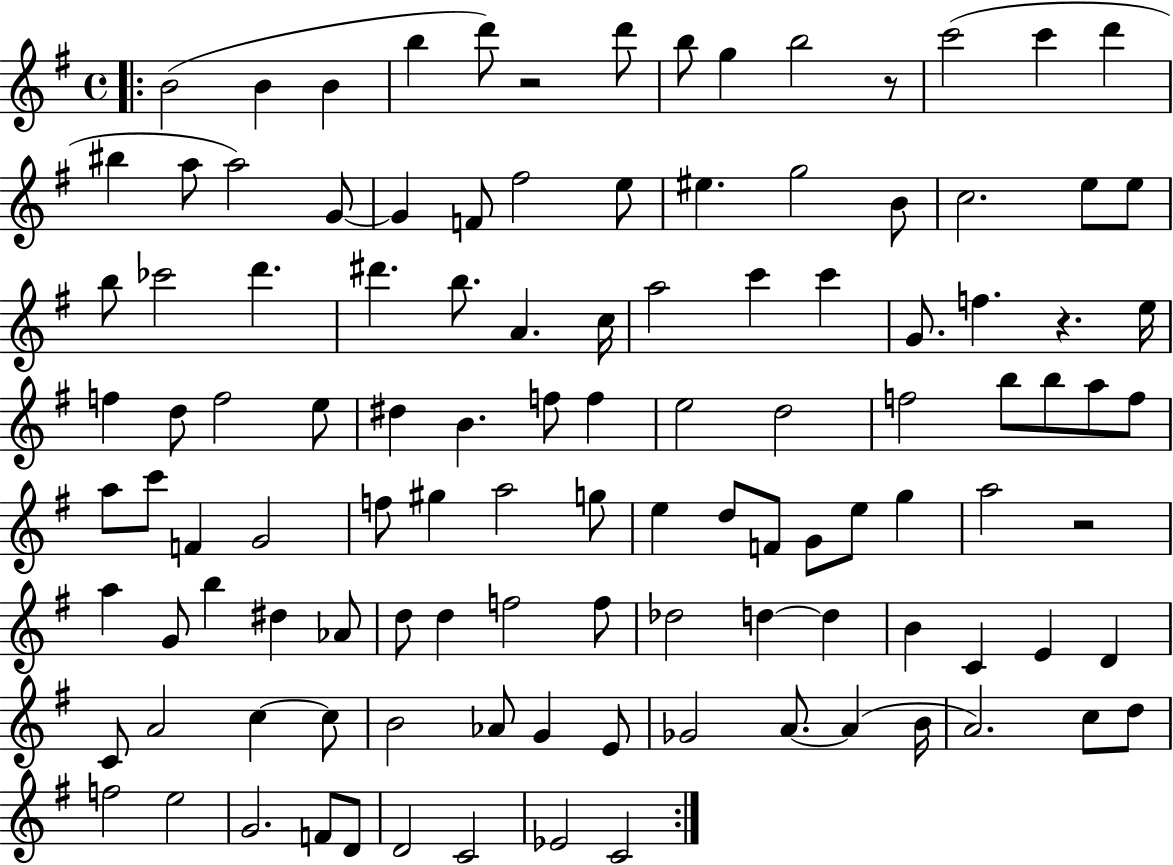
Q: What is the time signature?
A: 4/4